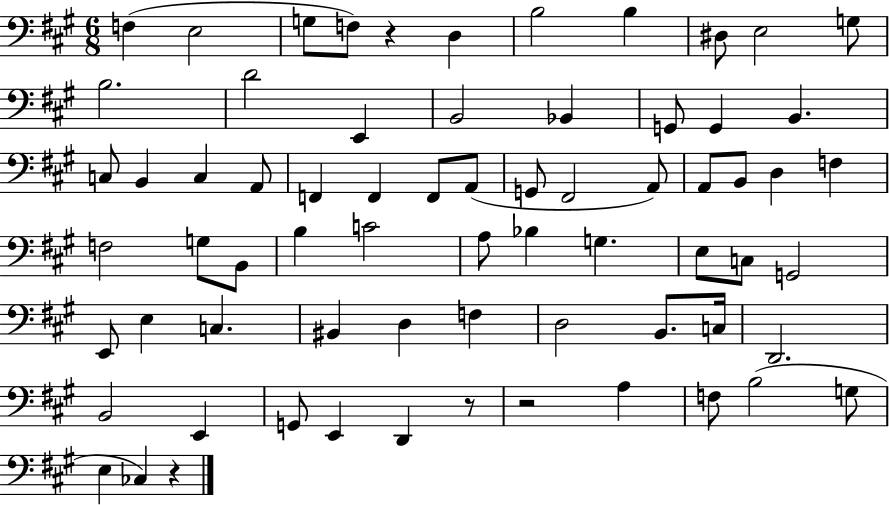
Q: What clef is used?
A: bass